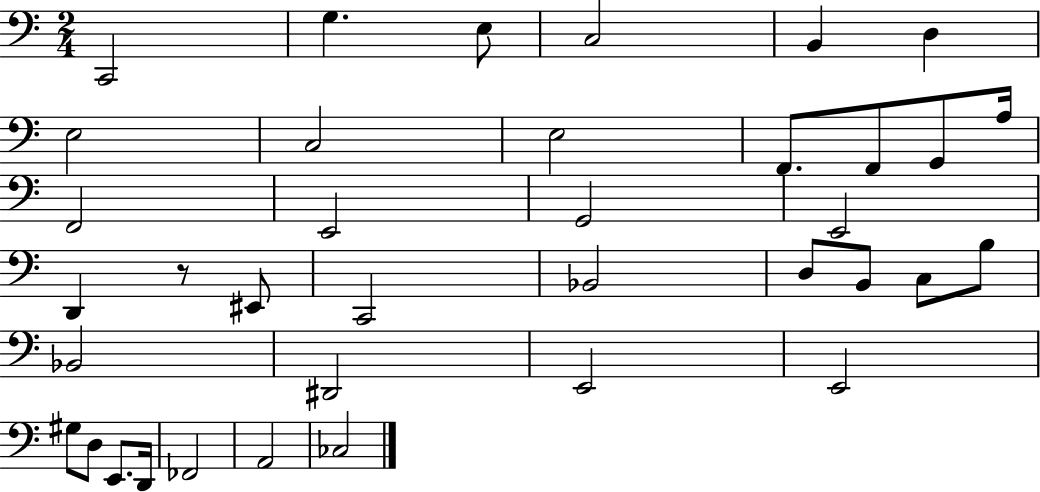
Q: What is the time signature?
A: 2/4